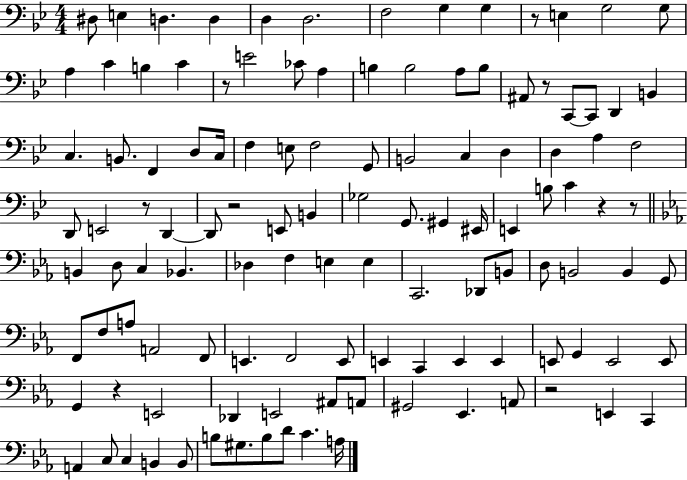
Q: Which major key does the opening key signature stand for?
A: Bb major